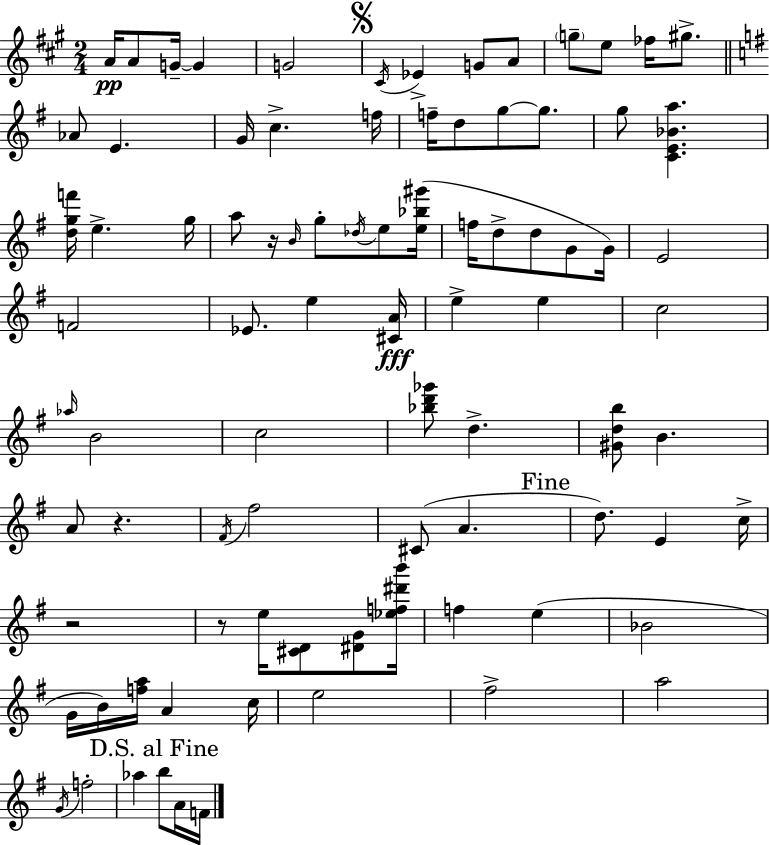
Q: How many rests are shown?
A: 4